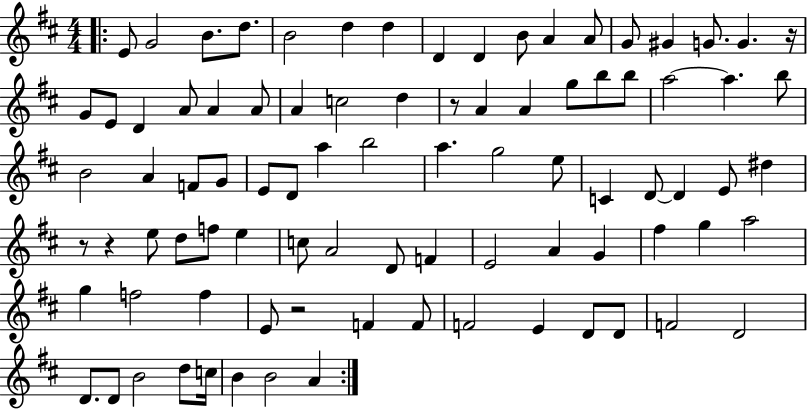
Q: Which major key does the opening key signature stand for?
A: D major